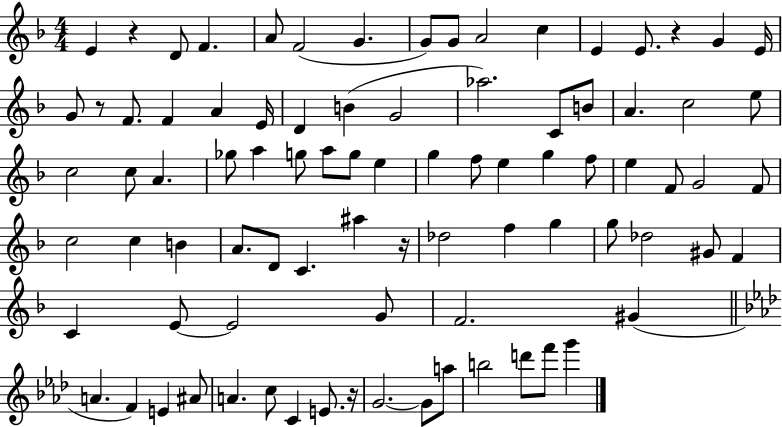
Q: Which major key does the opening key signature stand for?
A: F major